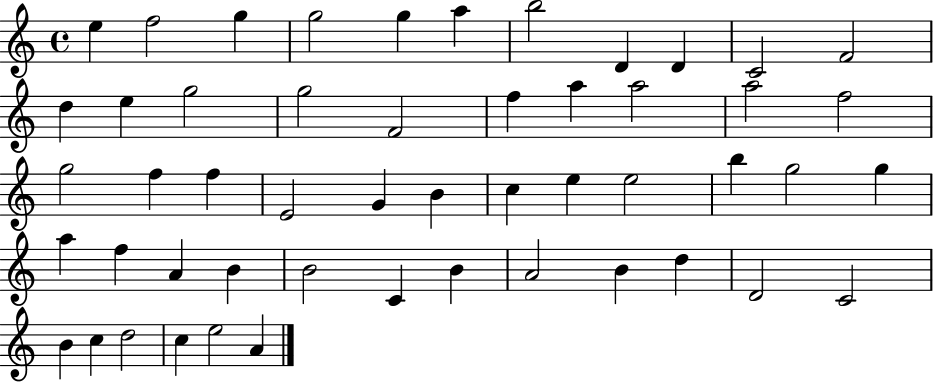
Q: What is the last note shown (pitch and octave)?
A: A4